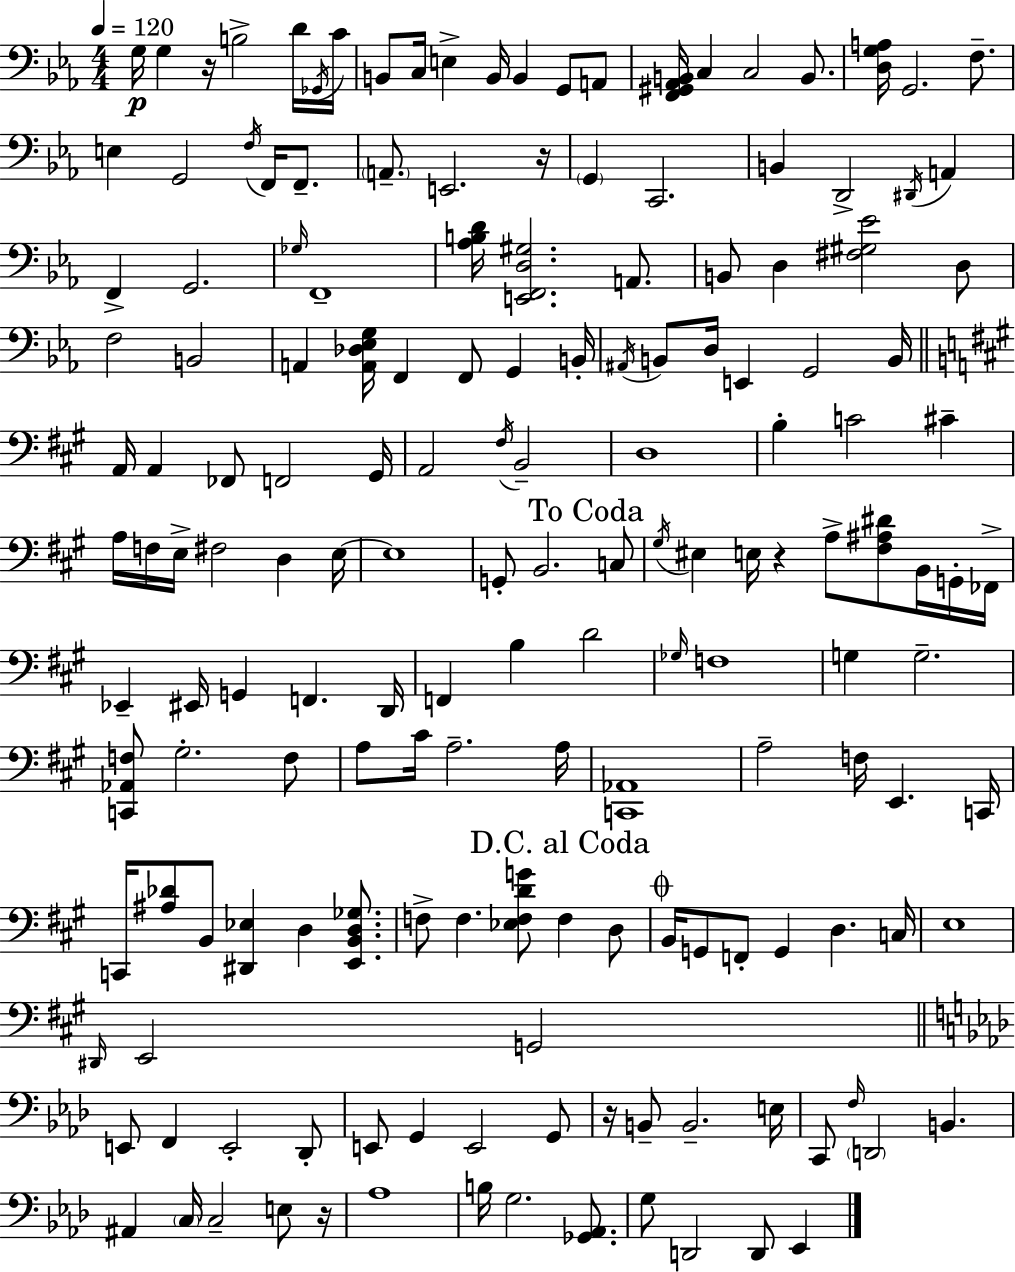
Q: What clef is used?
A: bass